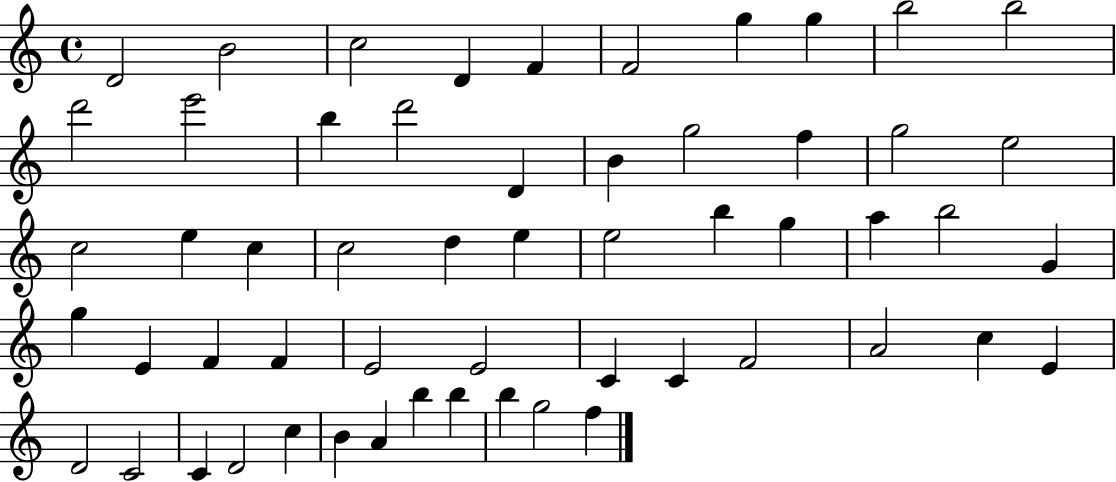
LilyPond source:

{
  \clef treble
  \time 4/4
  \defaultTimeSignature
  \key c \major
  d'2 b'2 | c''2 d'4 f'4 | f'2 g''4 g''4 | b''2 b''2 | \break d'''2 e'''2 | b''4 d'''2 d'4 | b'4 g''2 f''4 | g''2 e''2 | \break c''2 e''4 c''4 | c''2 d''4 e''4 | e''2 b''4 g''4 | a''4 b''2 g'4 | \break g''4 e'4 f'4 f'4 | e'2 e'2 | c'4 c'4 f'2 | a'2 c''4 e'4 | \break d'2 c'2 | c'4 d'2 c''4 | b'4 a'4 b''4 b''4 | b''4 g''2 f''4 | \break \bar "|."
}